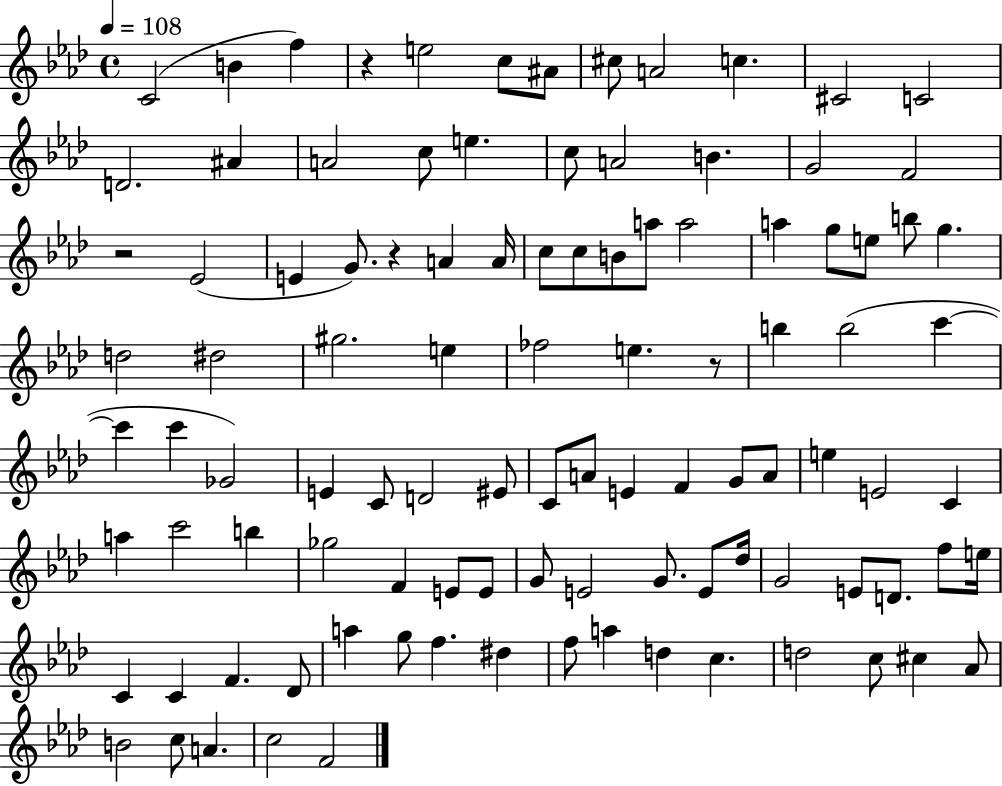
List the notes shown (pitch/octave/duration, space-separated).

C4/h B4/q F5/q R/q E5/h C5/e A#4/e C#5/e A4/h C5/q. C#4/h C4/h D4/h. A#4/q A4/h C5/e E5/q. C5/e A4/h B4/q. G4/h F4/h R/h Eb4/h E4/q G4/e. R/q A4/q A4/s C5/e C5/e B4/e A5/e A5/h A5/q G5/e E5/e B5/e G5/q. D5/h D#5/h G#5/h. E5/q Fb5/h E5/q. R/e B5/q B5/h C6/q C6/q C6/q Gb4/h E4/q C4/e D4/h E#4/e C4/e A4/e E4/q F4/q G4/e A4/e E5/q E4/h C4/q A5/q C6/h B5/q Gb5/h F4/q E4/e E4/e G4/e E4/h G4/e. E4/e Db5/s G4/h E4/e D4/e. F5/e E5/s C4/q C4/q F4/q. Db4/e A5/q G5/e F5/q. D#5/q F5/e A5/q D5/q C5/q. D5/h C5/e C#5/q Ab4/e B4/h C5/e A4/q. C5/h F4/h